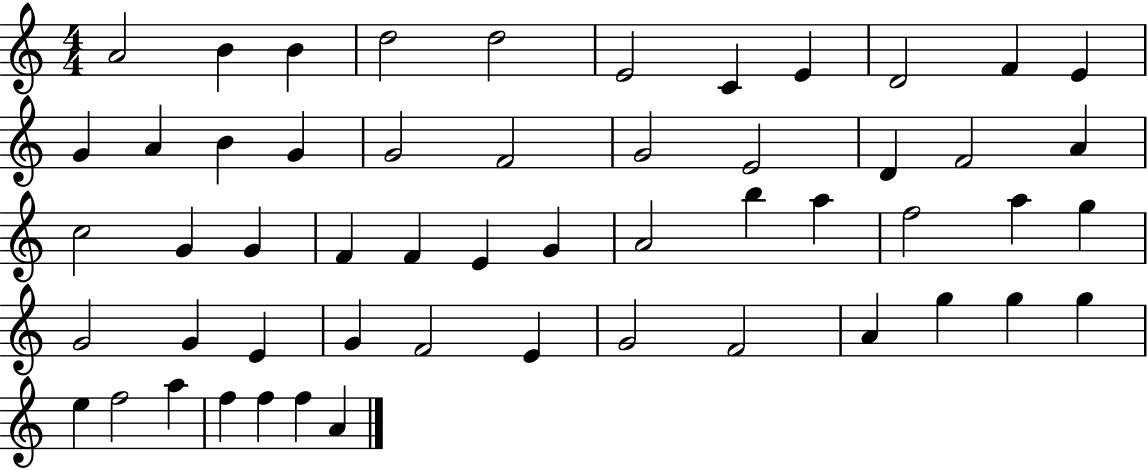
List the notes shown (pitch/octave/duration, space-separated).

A4/h B4/q B4/q D5/h D5/h E4/h C4/q E4/q D4/h F4/q E4/q G4/q A4/q B4/q G4/q G4/h F4/h G4/h E4/h D4/q F4/h A4/q C5/h G4/q G4/q F4/q F4/q E4/q G4/q A4/h B5/q A5/q F5/h A5/q G5/q G4/h G4/q E4/q G4/q F4/h E4/q G4/h F4/h A4/q G5/q G5/q G5/q E5/q F5/h A5/q F5/q F5/q F5/q A4/q